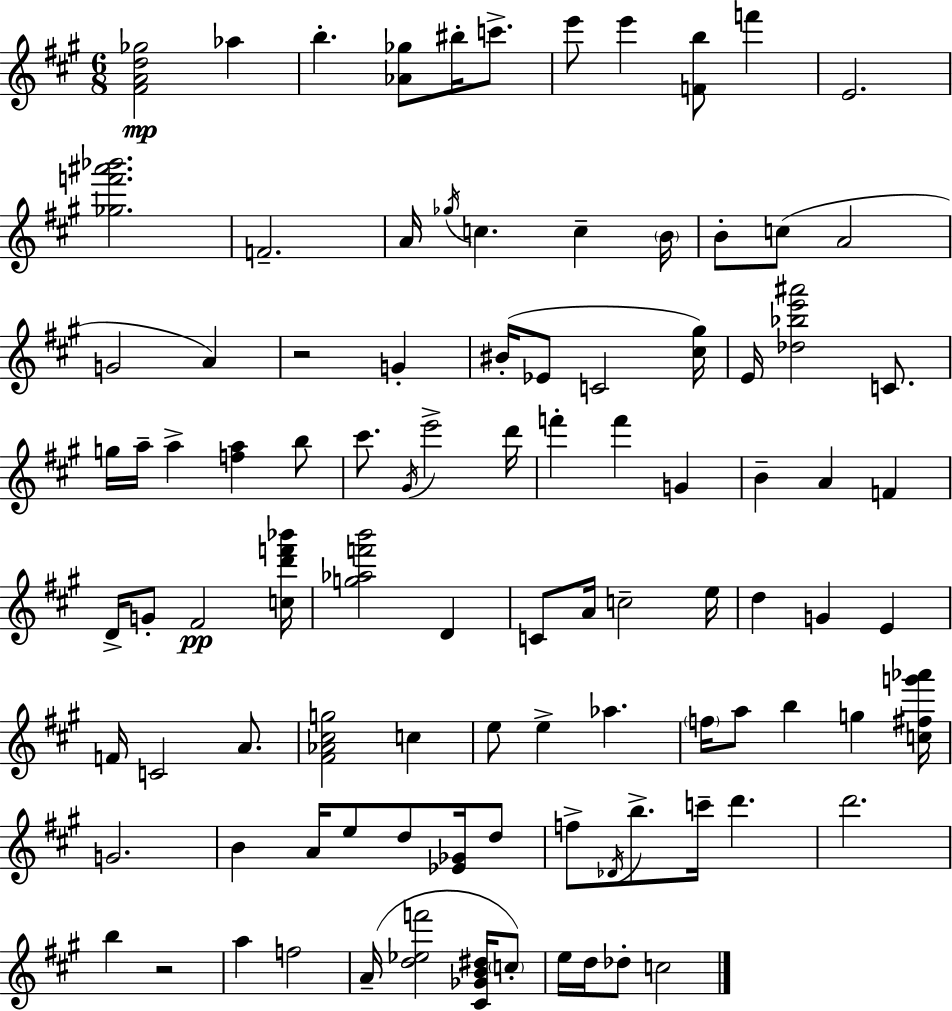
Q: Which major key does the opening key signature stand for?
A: A major